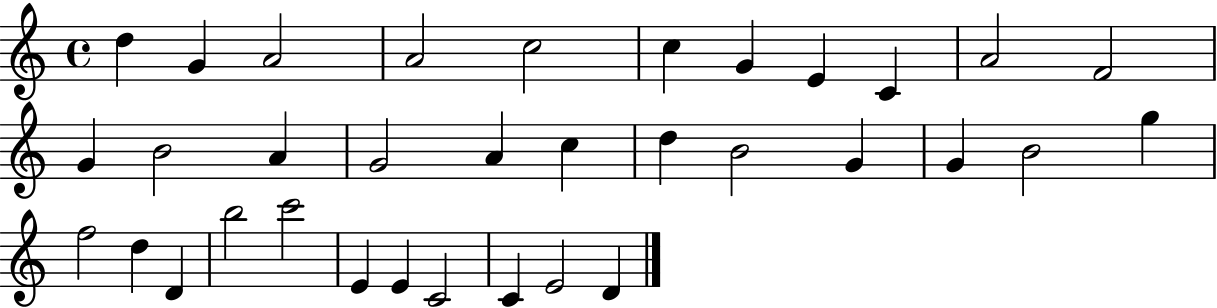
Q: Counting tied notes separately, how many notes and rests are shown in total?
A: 34